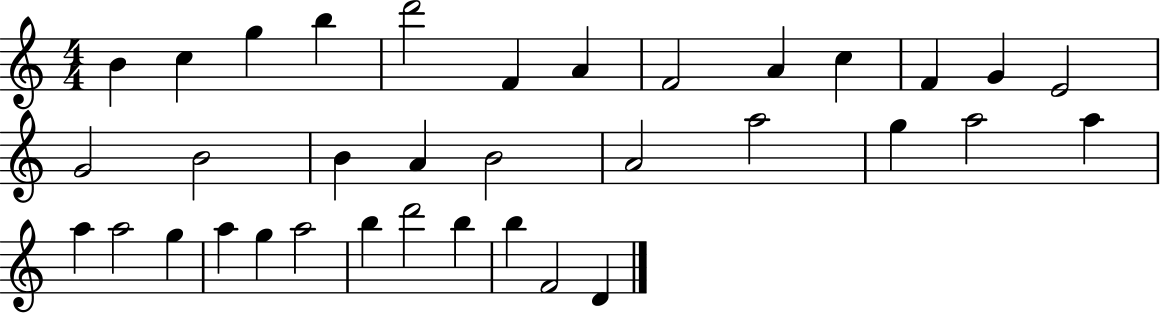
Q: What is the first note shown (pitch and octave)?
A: B4